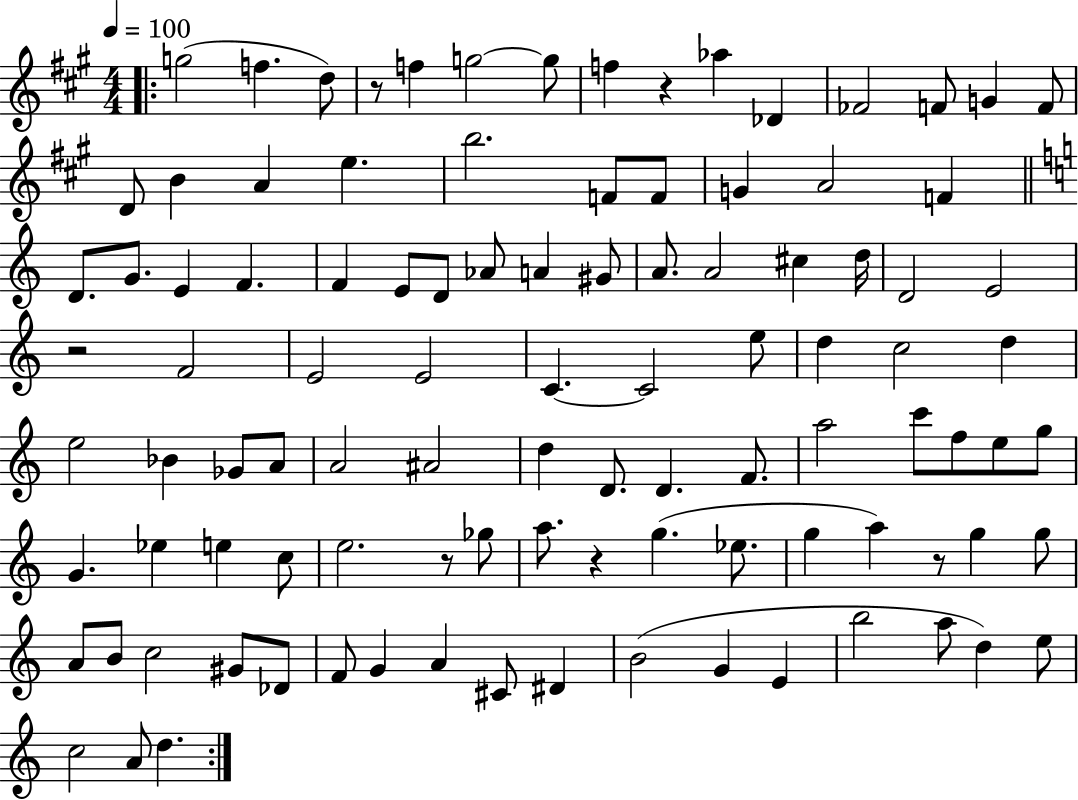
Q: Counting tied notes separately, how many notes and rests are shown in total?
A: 102